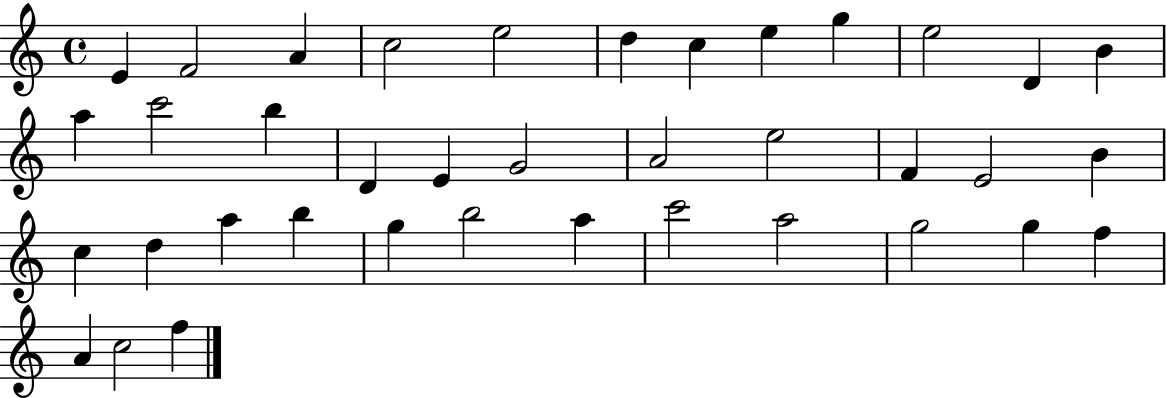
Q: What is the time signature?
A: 4/4